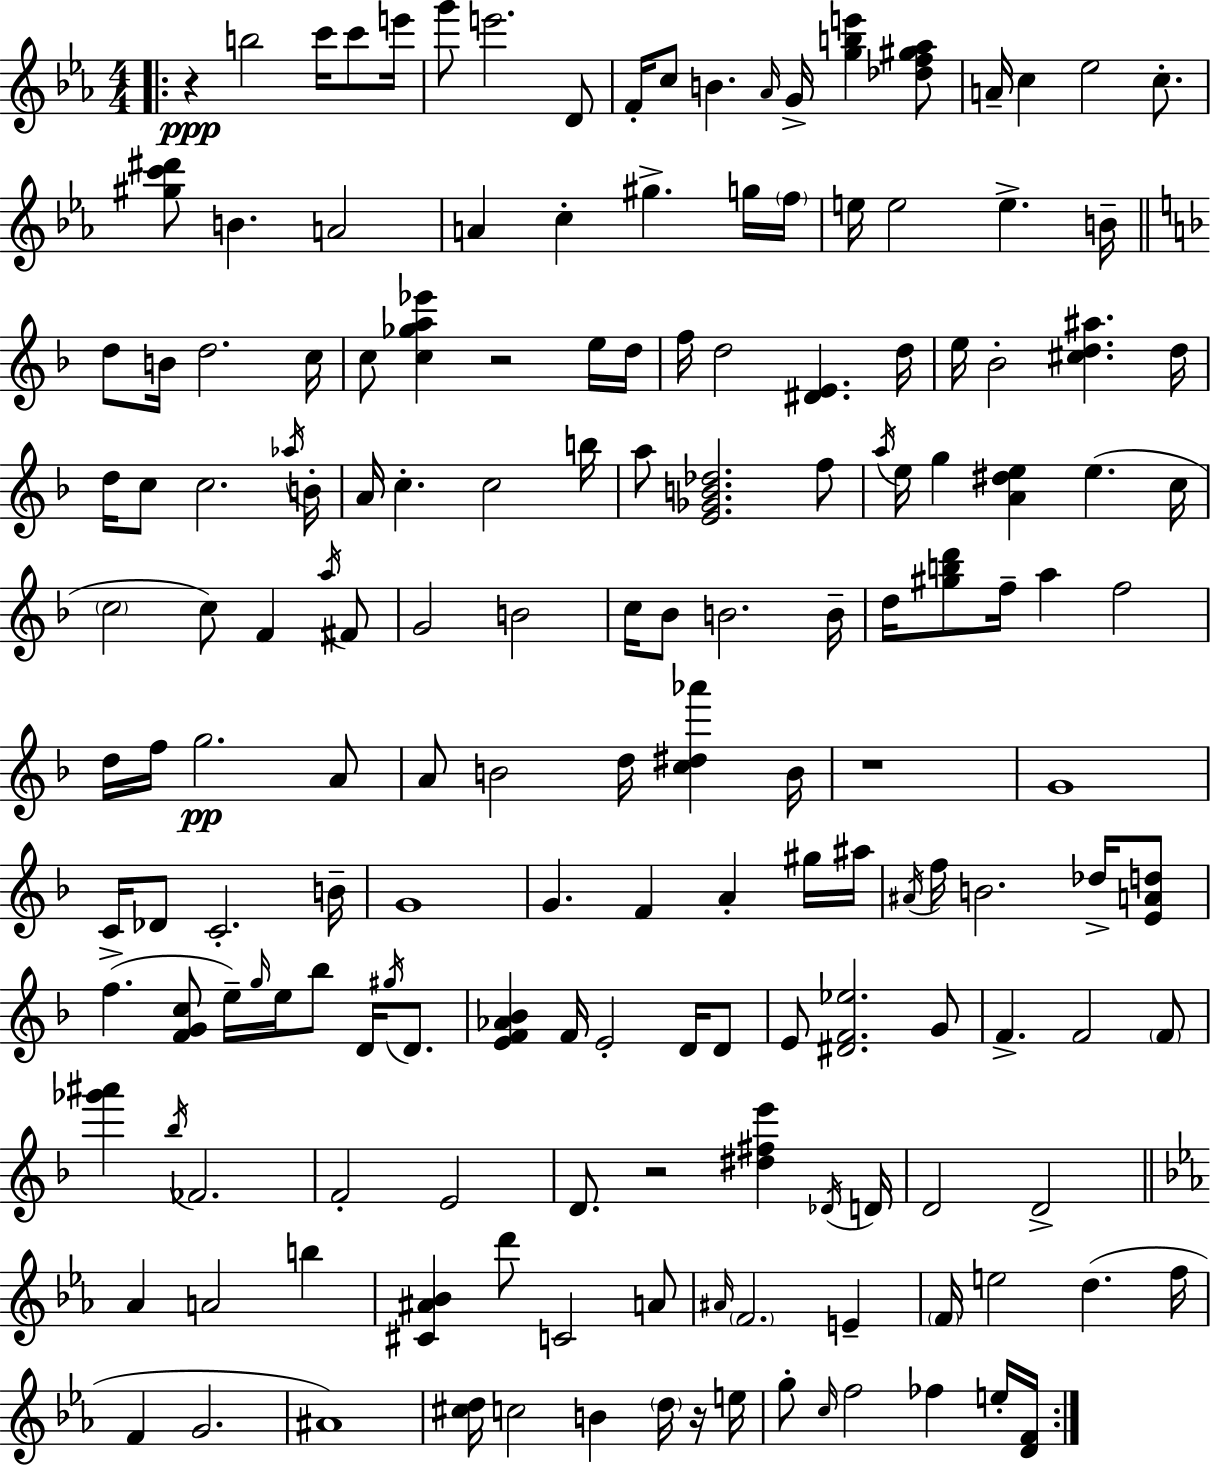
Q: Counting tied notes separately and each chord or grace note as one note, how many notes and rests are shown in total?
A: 169